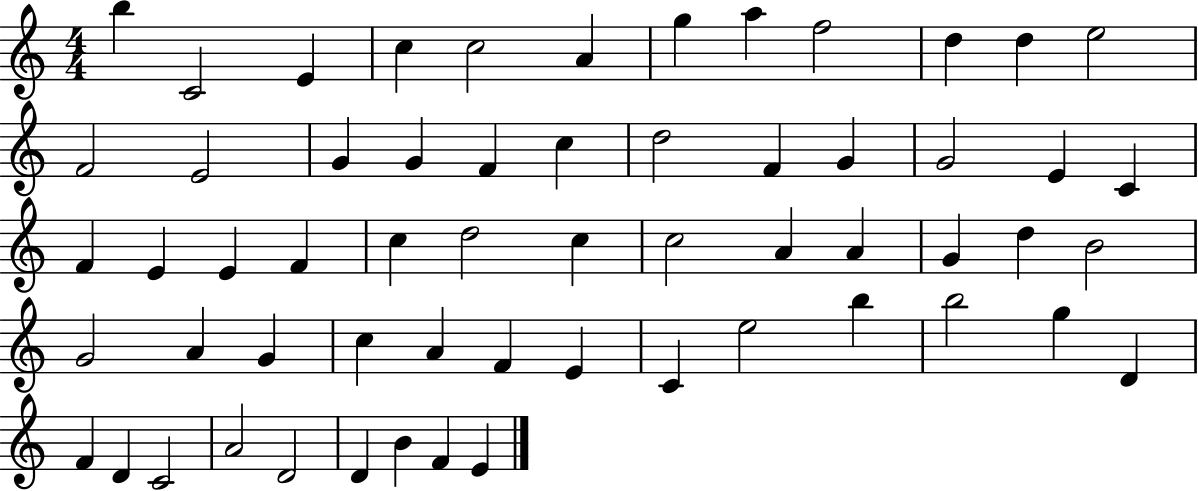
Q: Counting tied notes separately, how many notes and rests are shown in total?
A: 59